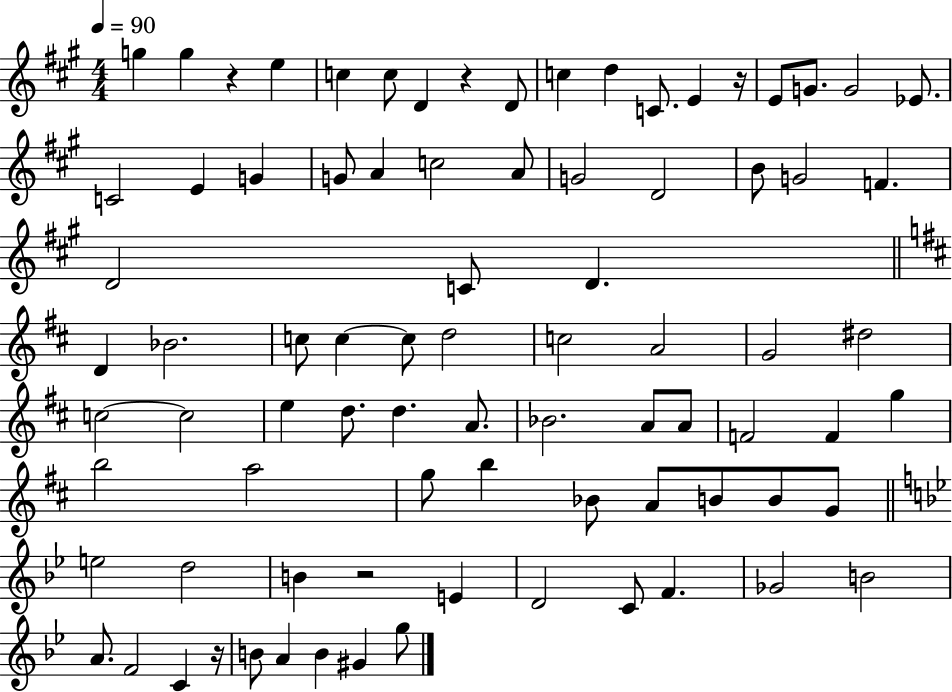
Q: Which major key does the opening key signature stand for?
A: A major